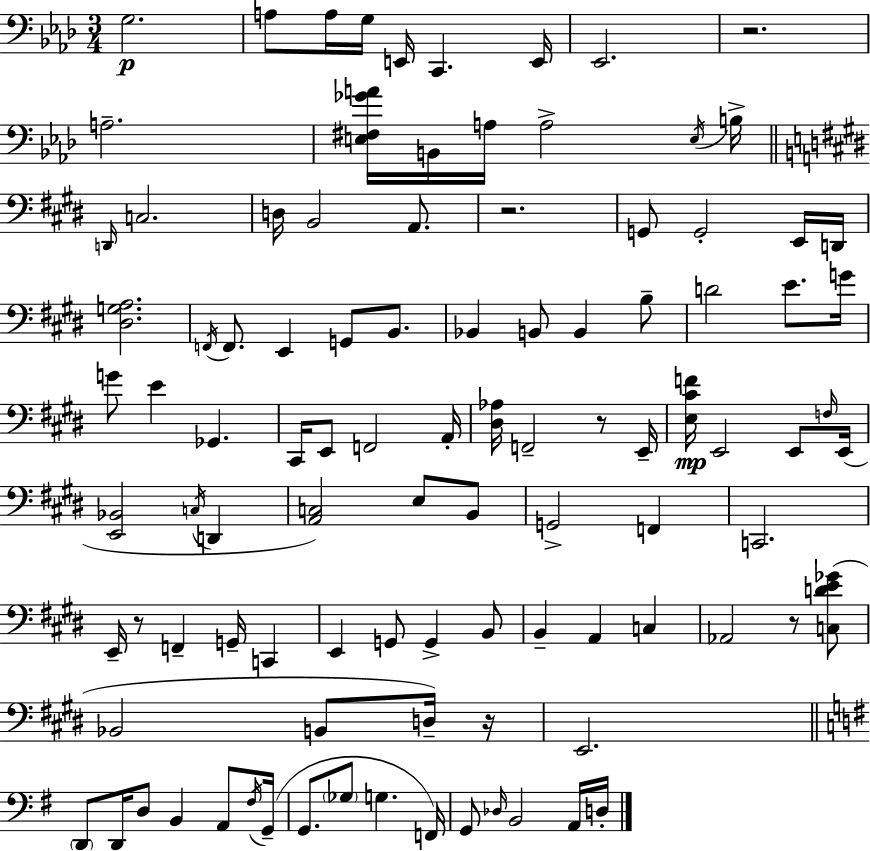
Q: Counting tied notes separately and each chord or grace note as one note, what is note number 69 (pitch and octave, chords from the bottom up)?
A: B2